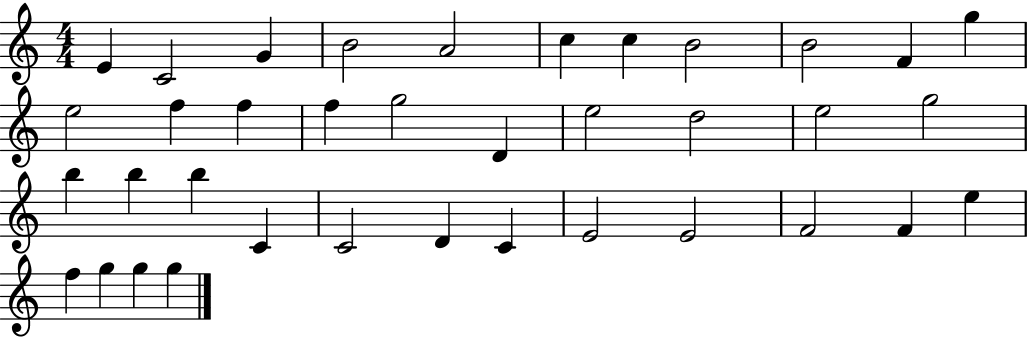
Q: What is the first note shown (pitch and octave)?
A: E4